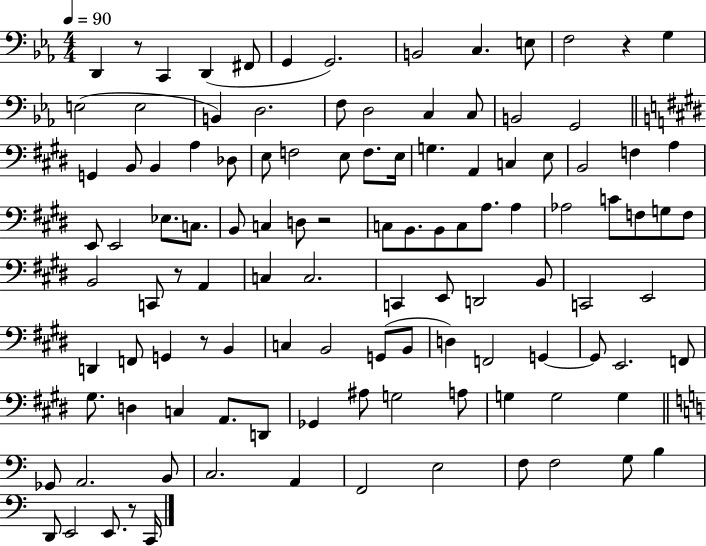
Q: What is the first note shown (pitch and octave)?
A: D2